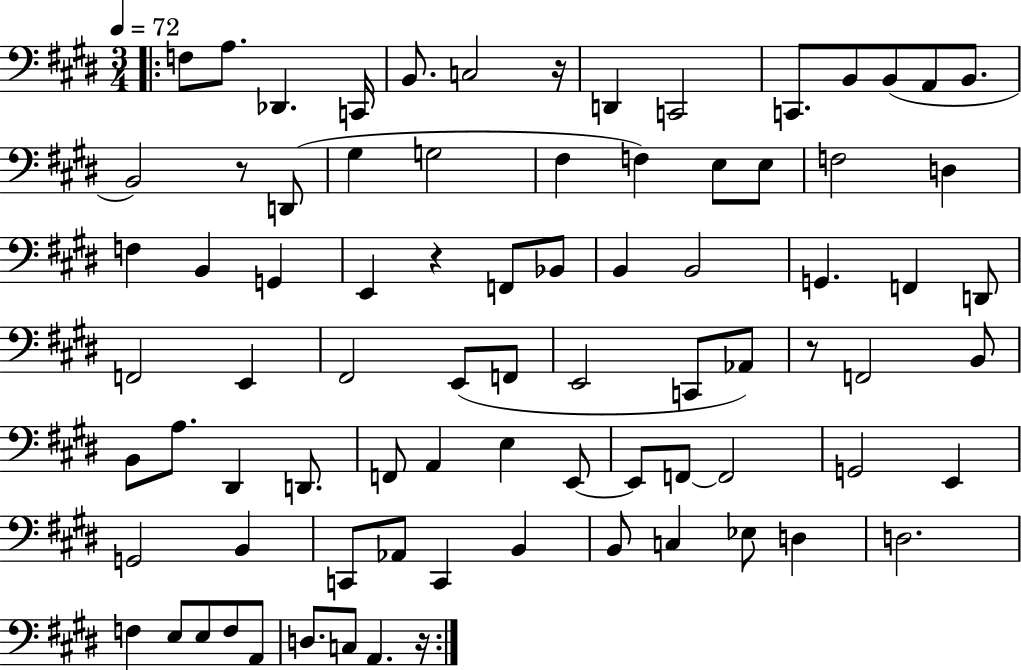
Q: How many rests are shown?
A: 5